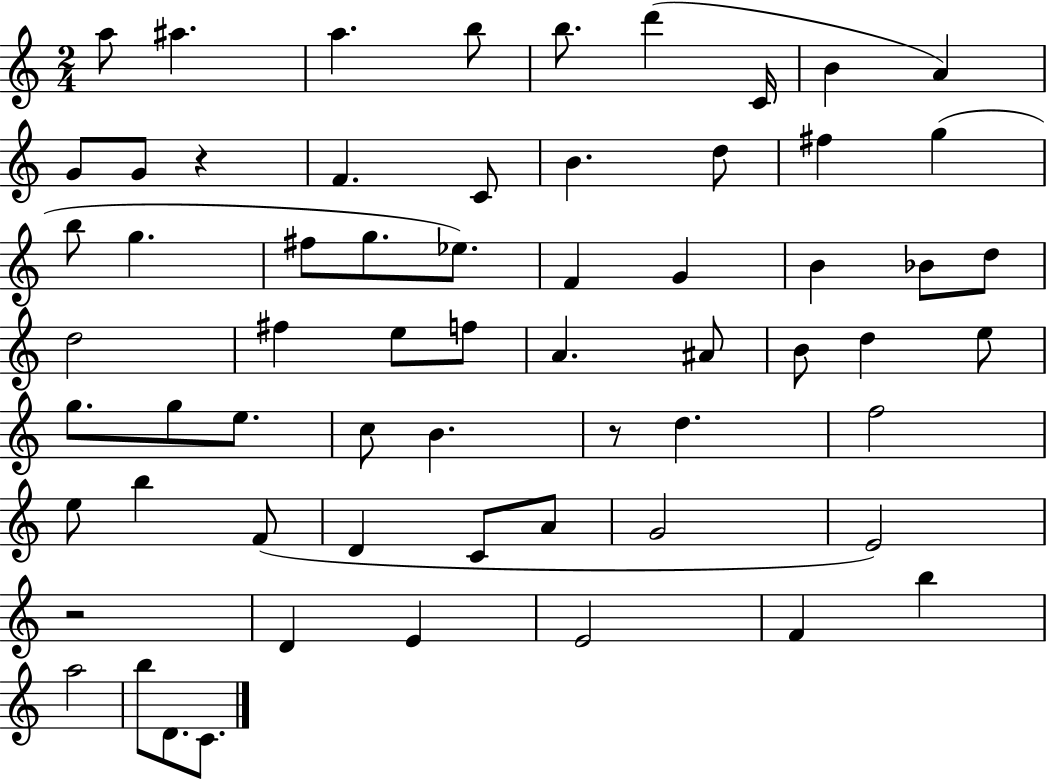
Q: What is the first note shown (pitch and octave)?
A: A5